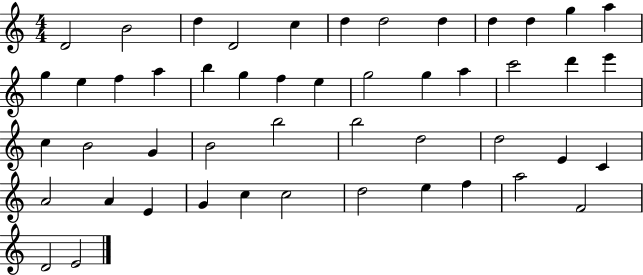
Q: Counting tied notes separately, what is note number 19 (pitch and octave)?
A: F5